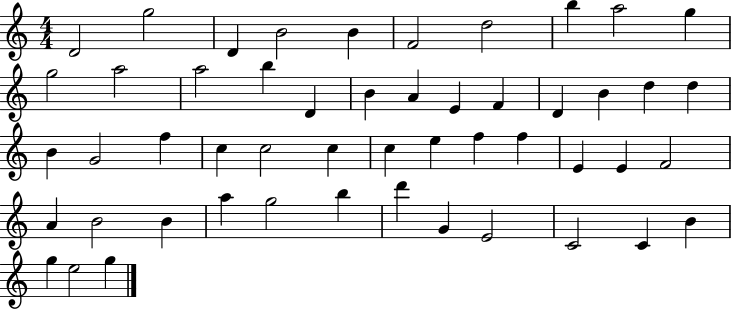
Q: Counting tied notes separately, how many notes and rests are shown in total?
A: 51